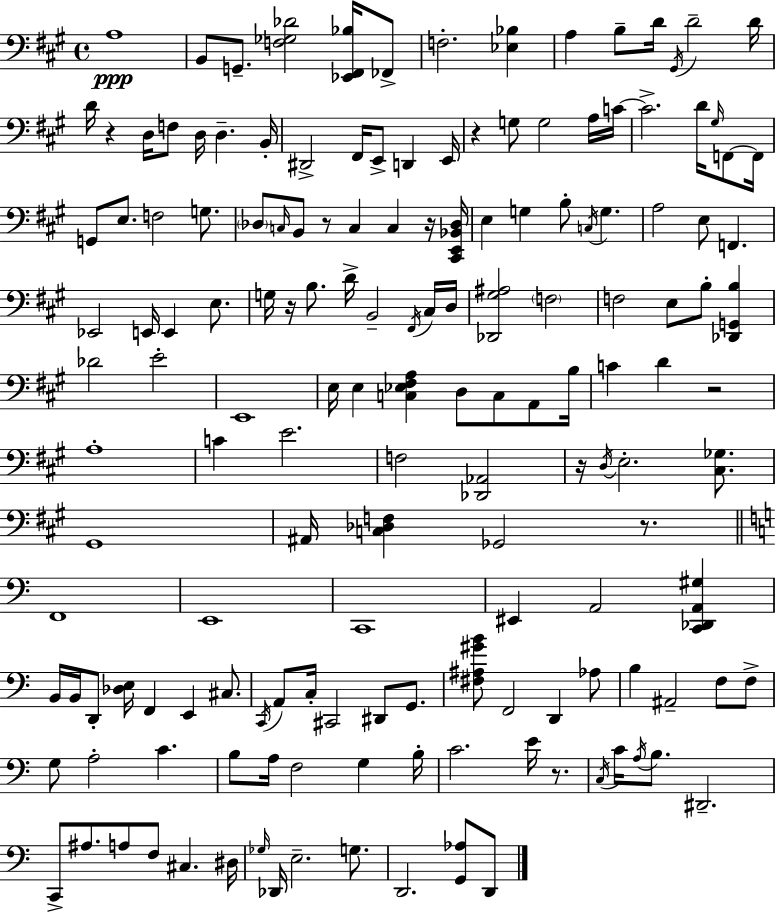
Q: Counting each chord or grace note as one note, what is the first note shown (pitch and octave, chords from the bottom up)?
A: A3